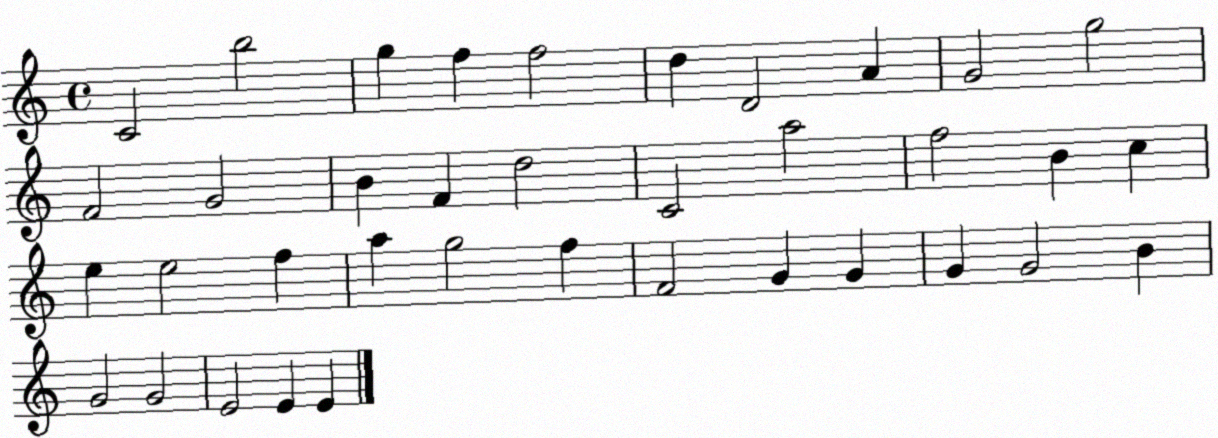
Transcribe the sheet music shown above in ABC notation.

X:1
T:
M:C
L:1/8
K:C
C4 b4 | g2 f2 f4 | d2 D4 A2 | G4 g4 |
F4 G4 | B2 F2 d4 | C4 a4 | f4 B2 c2 |
e2 e4 f2 | a2 g4 f2 | F4 G2 G2 | G2 G4 B2 |
G4 G4 | E4 E2 E2 |]